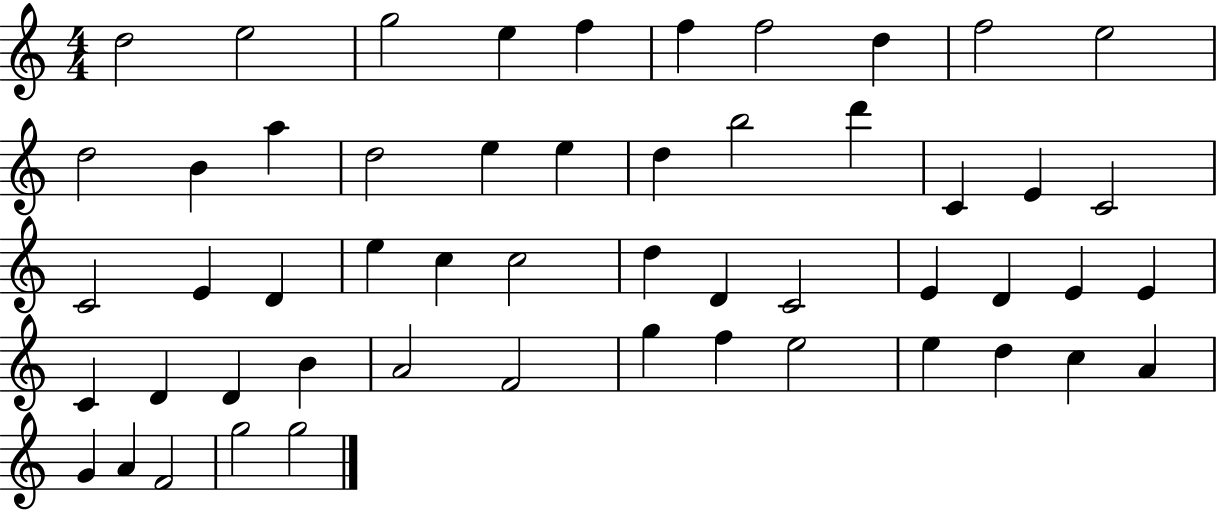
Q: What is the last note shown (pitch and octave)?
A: G5